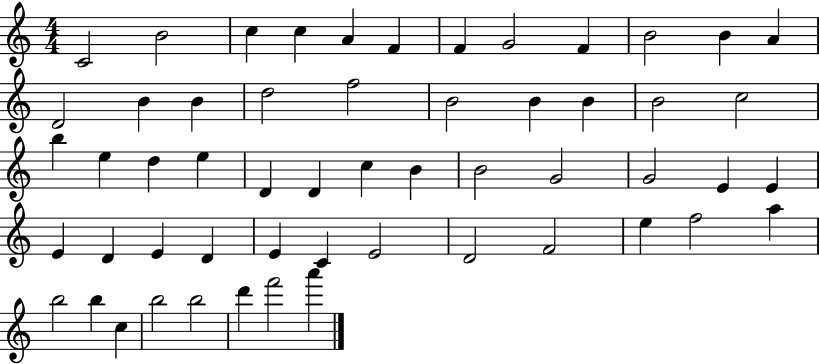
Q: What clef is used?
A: treble